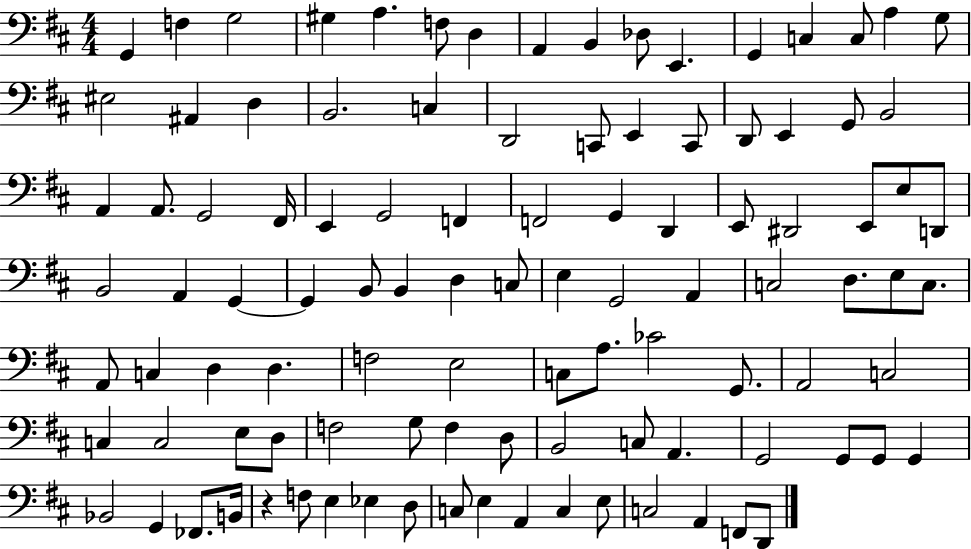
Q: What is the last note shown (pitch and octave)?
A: D2